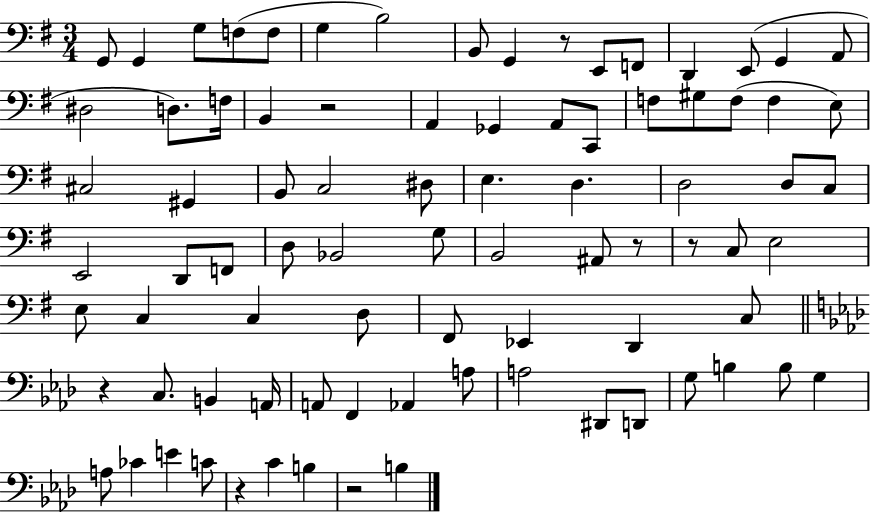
X:1
T:
M:3/4
L:1/8
K:G clef=bass
G,, G,,2 G, (=F, =F, | G,2 B,4) | B,, G,,2 z E,, =F,, | D,,2 (E,, G,,2 A,, |
^D,4 =D,3/2) =F,/2 | B,,2 z4 | A,,2 _G,,2 A,, C,, | =F, ^G, (=F, =F,2 E,) |
^C,4 ^G,,2 | B,, C,4 ^D, | E,3 D,3 | D,4 D, C, |
E,,4 D,, =F,, | D, _B,,4 G, | B,,4 ^A,, z | z C, E,4 |
E, C,2 C,2 D, | F,, _E,,2 D,,2 C, ||
K:Fm clef=bass
z2 C,3/2 =B,,2 =A,,/2 | =A,, F,,2 _A,,2 =A, | =A,4 ^D,, =D,, | G, =B,2 =B, G,2 |
=A, _C2 =E2 =C | z2 C2 =B,2 | z4 =B,2 |]